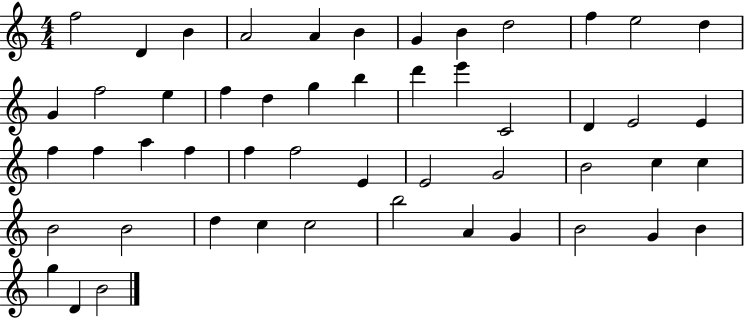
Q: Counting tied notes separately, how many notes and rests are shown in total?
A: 51